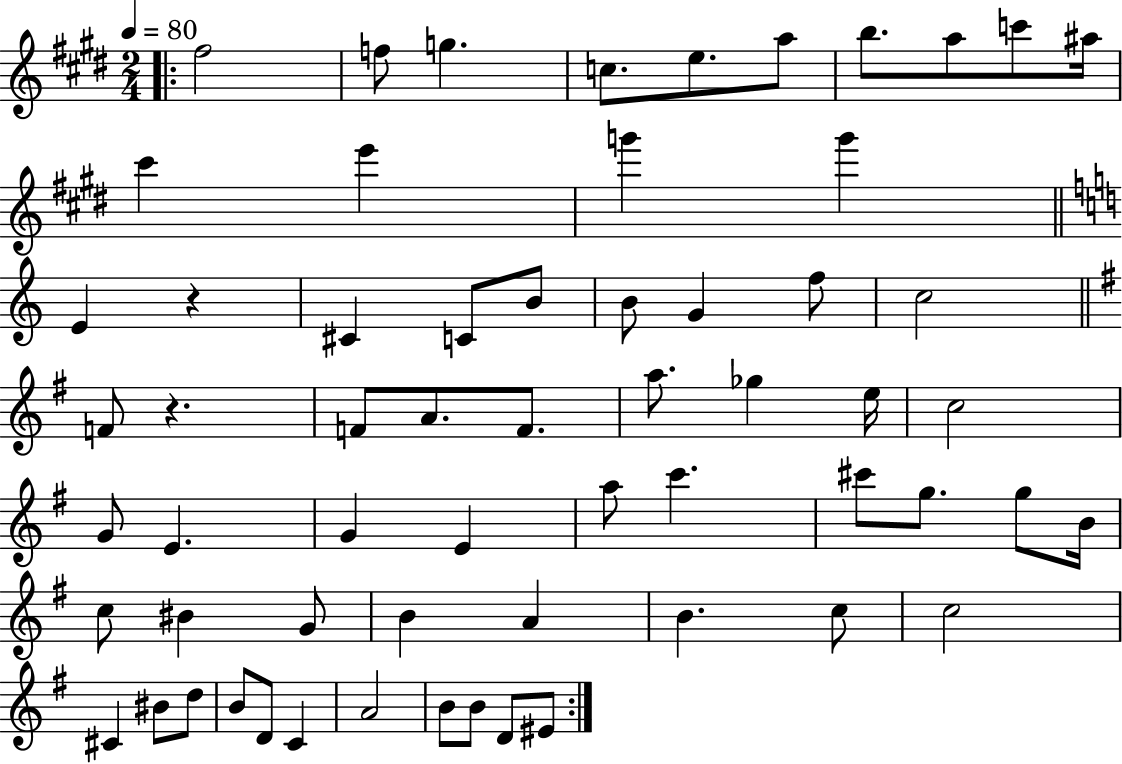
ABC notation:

X:1
T:
M:2/4
L:1/8
Q:1/4=80
K:E
|: f4 | =f =g3 | =c3/2 e3/2 a | b3/2 a =c' ^a/2 |
c'2 e'2 | =g'2 =g'2 ||
K:C
E2 z2 | ^C2 =C B | B G2 f | c4 ||
K:Em
=F z3 | =F A3/2 =F3/2 | a3/2 _g2 e/2 | c4 |
G E3 | G2 E2 | a c'3 | ^c' g3/2 g B/2 |
c ^B2 G | B2 A2 | B3 c | c4 |
^C2 ^B d | B D C2 | A4 | B B D ^E :|